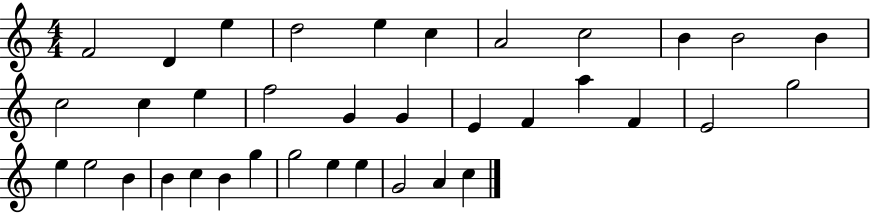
X:1
T:
M:4/4
L:1/8
K:C
F4 D2 e2 | d4 e2 c2 | A4 c4 | B2 B4 B2 |
c4 c2 e2 | f4 G2 G2 | E2 F2 a2 F2 | E4 g4 |
e2 e4 B2 | B2 c2 B2 g2 | g4 e2 e2 | G4 A2 c2 |]